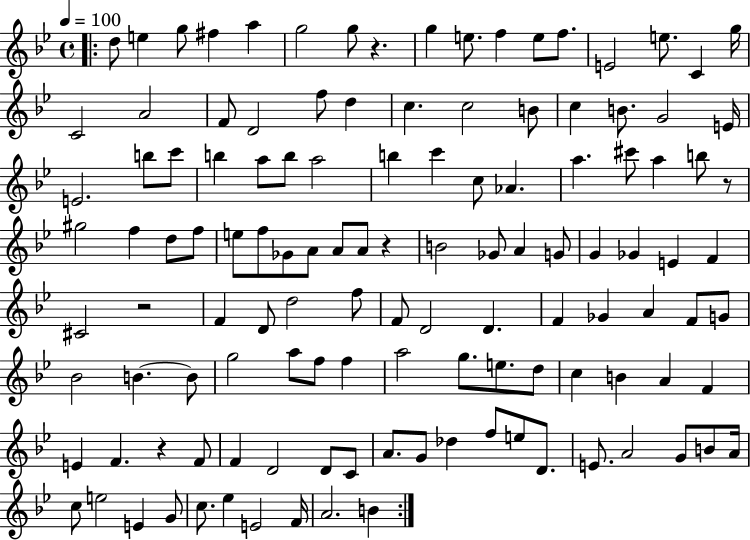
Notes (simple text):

D5/e E5/q G5/e F#5/q A5/q G5/h G5/e R/q. G5/q E5/e. F5/q E5/e F5/e. E4/h E5/e. C4/q G5/s C4/h A4/h F4/e D4/h F5/e D5/q C5/q. C5/h B4/e C5/q B4/e. G4/h E4/s E4/h. B5/e C6/e B5/q A5/e B5/e A5/h B5/q C6/q C5/e Ab4/q. A5/q. C#6/e A5/q B5/e R/e G#5/h F5/q D5/e F5/e E5/e F5/e Gb4/e A4/e A4/e A4/e R/q B4/h Gb4/e A4/q G4/e G4/q Gb4/q E4/q F4/q C#4/h R/h F4/q D4/e D5/h F5/e F4/e D4/h D4/q. F4/q Gb4/q A4/q F4/e G4/e Bb4/h B4/q. B4/e G5/h A5/e F5/e F5/q A5/h G5/e. E5/e. D5/e C5/q B4/q A4/q F4/q E4/q F4/q. R/q F4/e F4/q D4/h D4/e C4/e A4/e. G4/e Db5/q F5/e E5/e D4/e. E4/e. A4/h G4/e B4/e A4/s C5/e E5/h E4/q G4/e C5/e. Eb5/q E4/h F4/s A4/h. B4/q